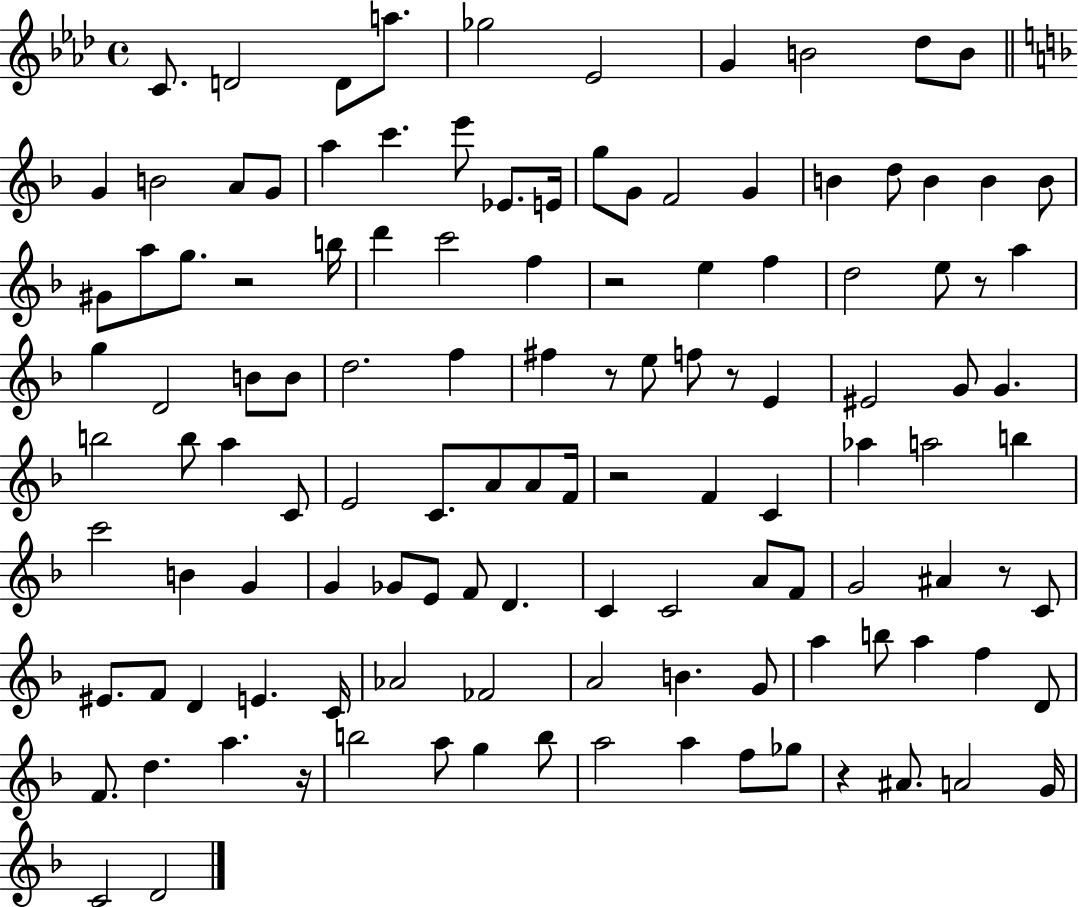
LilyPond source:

{
  \clef treble
  \time 4/4
  \defaultTimeSignature
  \key aes \major
  c'8. d'2 d'8 a''8. | ges''2 ees'2 | g'4 b'2 des''8 b'8 | \bar "||" \break \key f \major g'4 b'2 a'8 g'8 | a''4 c'''4. e'''8 ees'8. e'16 | g''8 g'8 f'2 g'4 | b'4 d''8 b'4 b'4 b'8 | \break gis'8 a''8 g''8. r2 b''16 | d'''4 c'''2 f''4 | r2 e''4 f''4 | d''2 e''8 r8 a''4 | \break g''4 d'2 b'8 b'8 | d''2. f''4 | fis''4 r8 e''8 f''8 r8 e'4 | eis'2 g'8 g'4. | \break b''2 b''8 a''4 c'8 | e'2 c'8. a'8 a'8 f'16 | r2 f'4 c'4 | aes''4 a''2 b''4 | \break c'''2 b'4 g'4 | g'4 ges'8 e'8 f'8 d'4. | c'4 c'2 a'8 f'8 | g'2 ais'4 r8 c'8 | \break eis'8. f'8 d'4 e'4. c'16 | aes'2 fes'2 | a'2 b'4. g'8 | a''4 b''8 a''4 f''4 d'8 | \break f'8. d''4. a''4. r16 | b''2 a''8 g''4 b''8 | a''2 a''4 f''8 ges''8 | r4 ais'8. a'2 g'16 | \break c'2 d'2 | \bar "|."
}